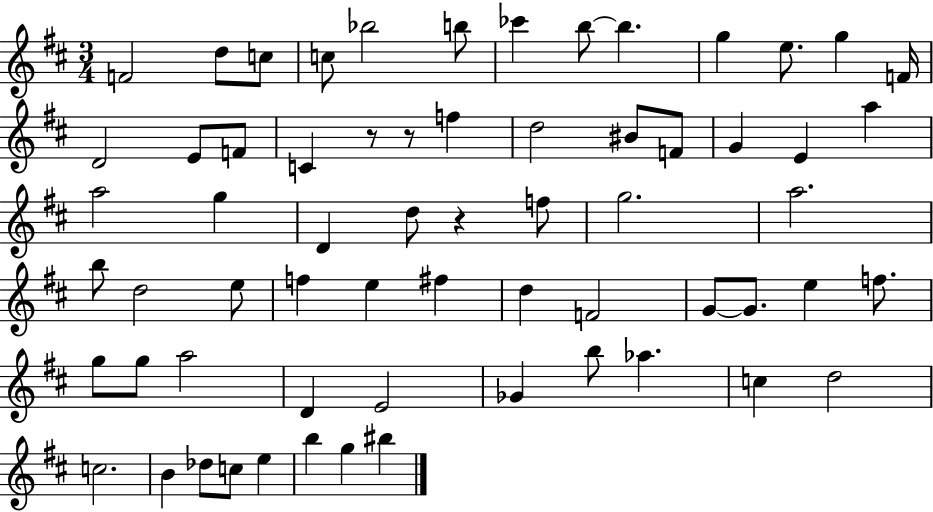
F4/h D5/e C5/e C5/e Bb5/h B5/e Cb6/q B5/e B5/q. G5/q E5/e. G5/q F4/s D4/h E4/e F4/e C4/q R/e R/e F5/q D5/h B#4/e F4/e G4/q E4/q A5/q A5/h G5/q D4/q D5/e R/q F5/e G5/h. A5/h. B5/e D5/h E5/e F5/q E5/q F#5/q D5/q F4/h G4/e G4/e. E5/q F5/e. G5/e G5/e A5/h D4/q E4/h Gb4/q B5/e Ab5/q. C5/q D5/h C5/h. B4/q Db5/e C5/e E5/q B5/q G5/q B#5/q